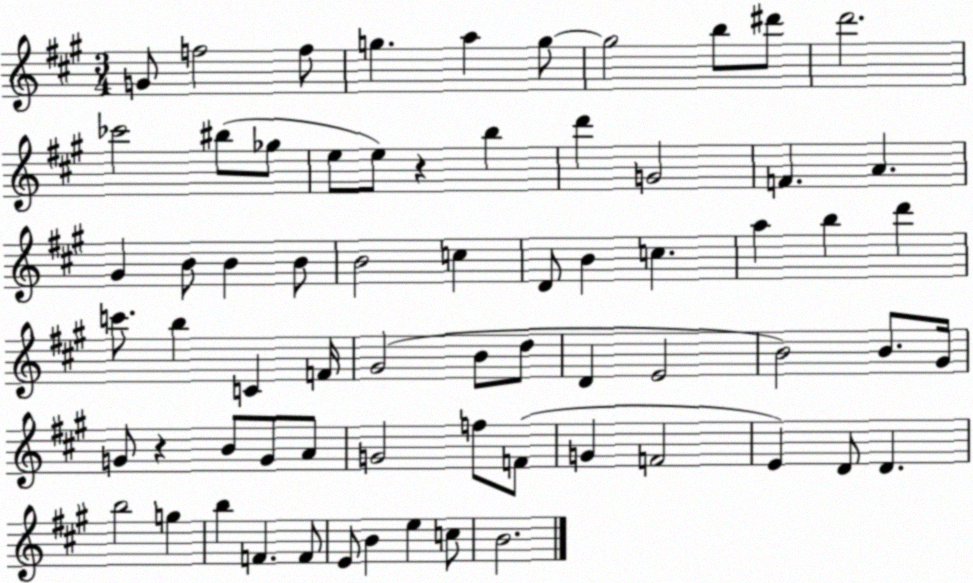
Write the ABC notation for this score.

X:1
T:
M:3/4
L:1/8
K:A
=G =f4 =f | =g3 a2 =g- | =g4 b ^d' | d'6 |
_c'4 (^b _g | e e) z2 b2 | d'2 =G4 | =F3 A3 |
G2 B B2 B | B4 =c2 | D B2 =c3 | a2 b2 d'2 |
=c'3/2 b2 =C2 =F/2 | (G4 B d | D2 E4 | B4) B3/2 G/2 |
=G z2 B =G A | =G4 =f (=F | =G2 =F4 | E2) D D3 |
b4 =g2 | b2 =F3 =F | E B2 e2 =c | B6 |]